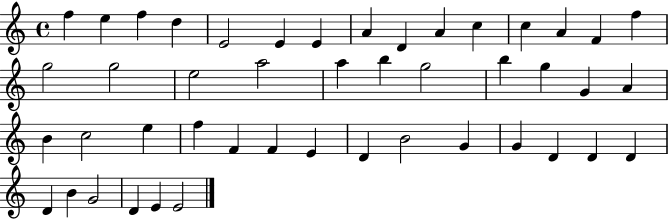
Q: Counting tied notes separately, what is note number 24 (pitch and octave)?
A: G5